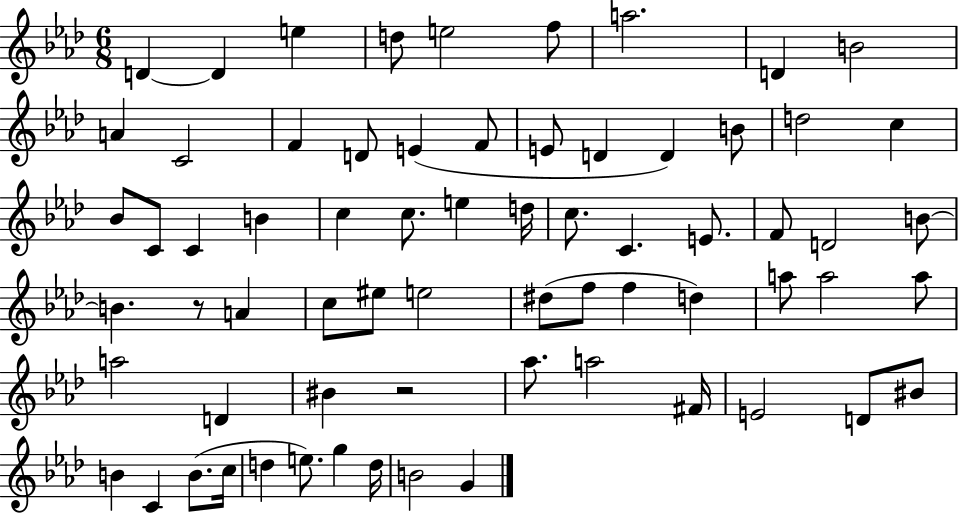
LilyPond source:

{
  \clef treble
  \numericTimeSignature
  \time 6/8
  \key aes \major
  d'4~ d'4 e''4 | d''8 e''2 f''8 | a''2. | d'4 b'2 | \break a'4 c'2 | f'4 d'8 e'4( f'8 | e'8 d'4 d'4) b'8 | d''2 c''4 | \break bes'8 c'8 c'4 b'4 | c''4 c''8. e''4 d''16 | c''8. c'4. e'8. | f'8 d'2 b'8~ | \break b'4. r8 a'4 | c''8 eis''8 e''2 | dis''8( f''8 f''4 d''4) | a''8 a''2 a''8 | \break a''2 d'4 | bis'4 r2 | aes''8. a''2 fis'16 | e'2 d'8 bis'8 | \break b'4 c'4 b'8.( c''16 | d''4 e''8.) g''4 d''16 | b'2 g'4 | \bar "|."
}